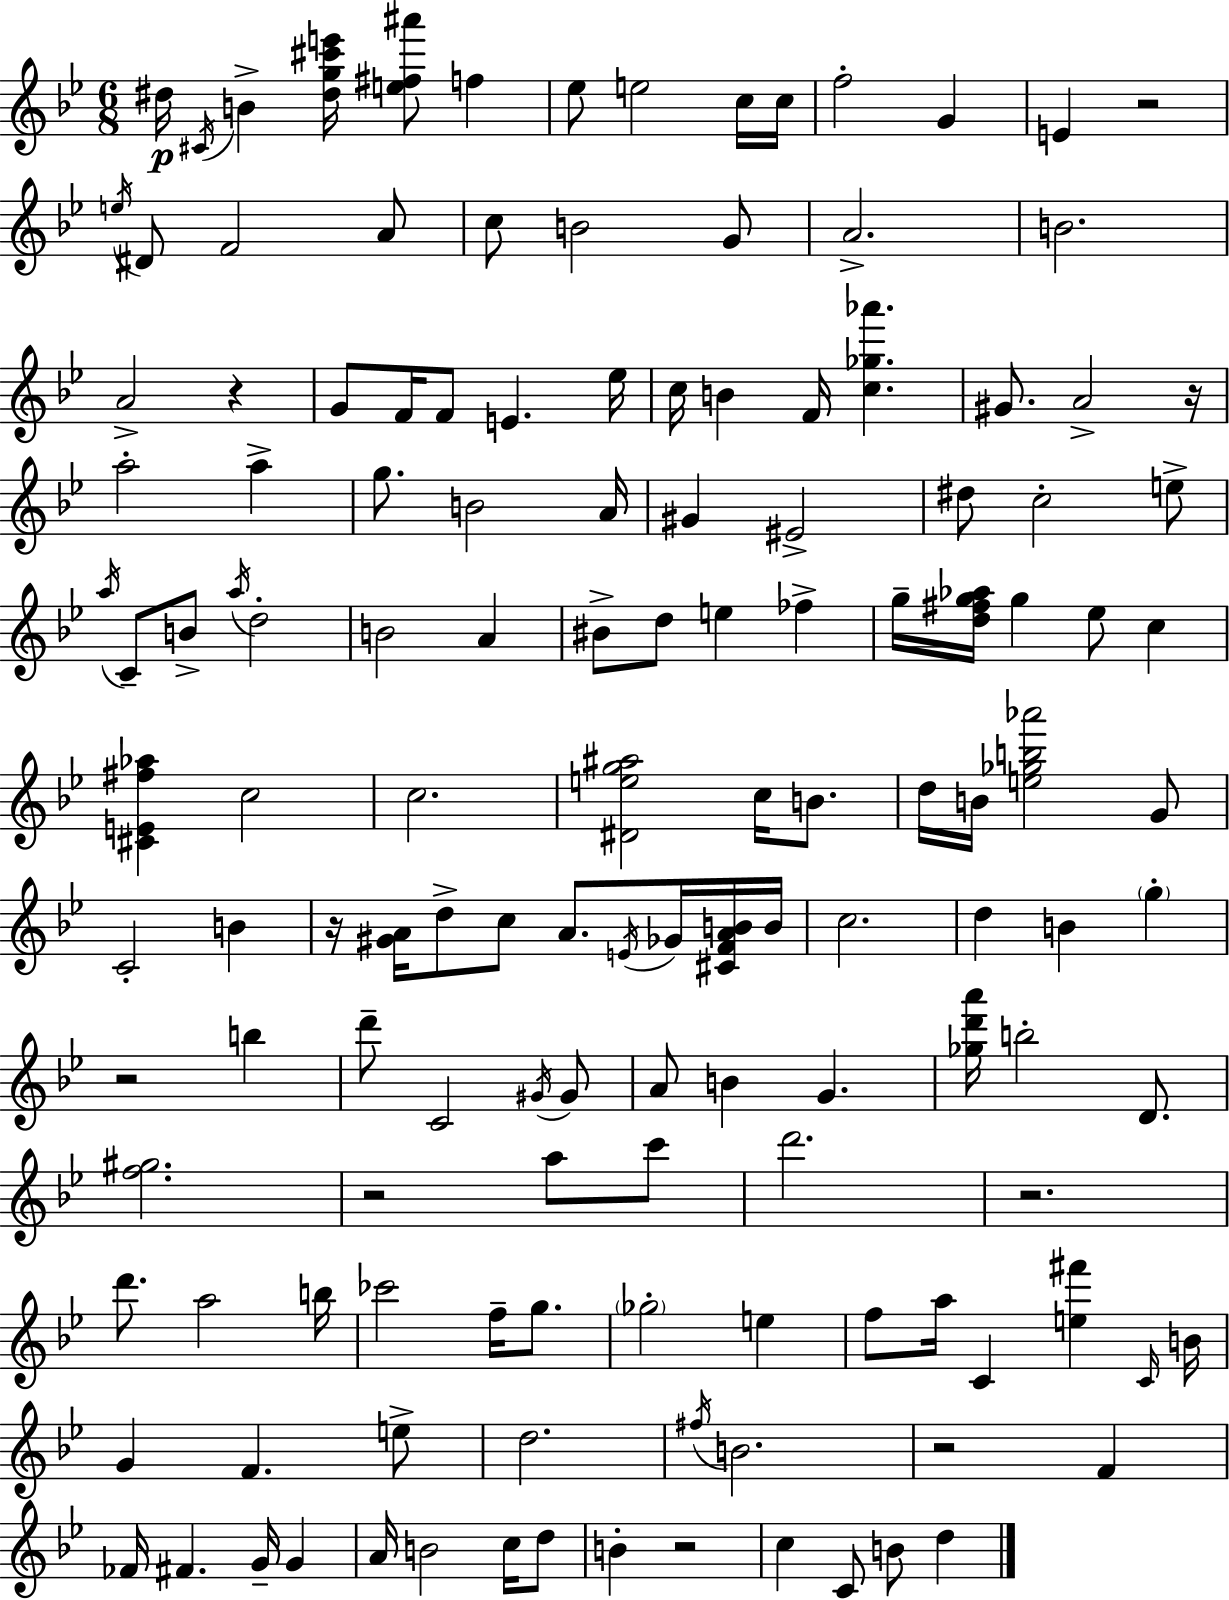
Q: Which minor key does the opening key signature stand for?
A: G minor